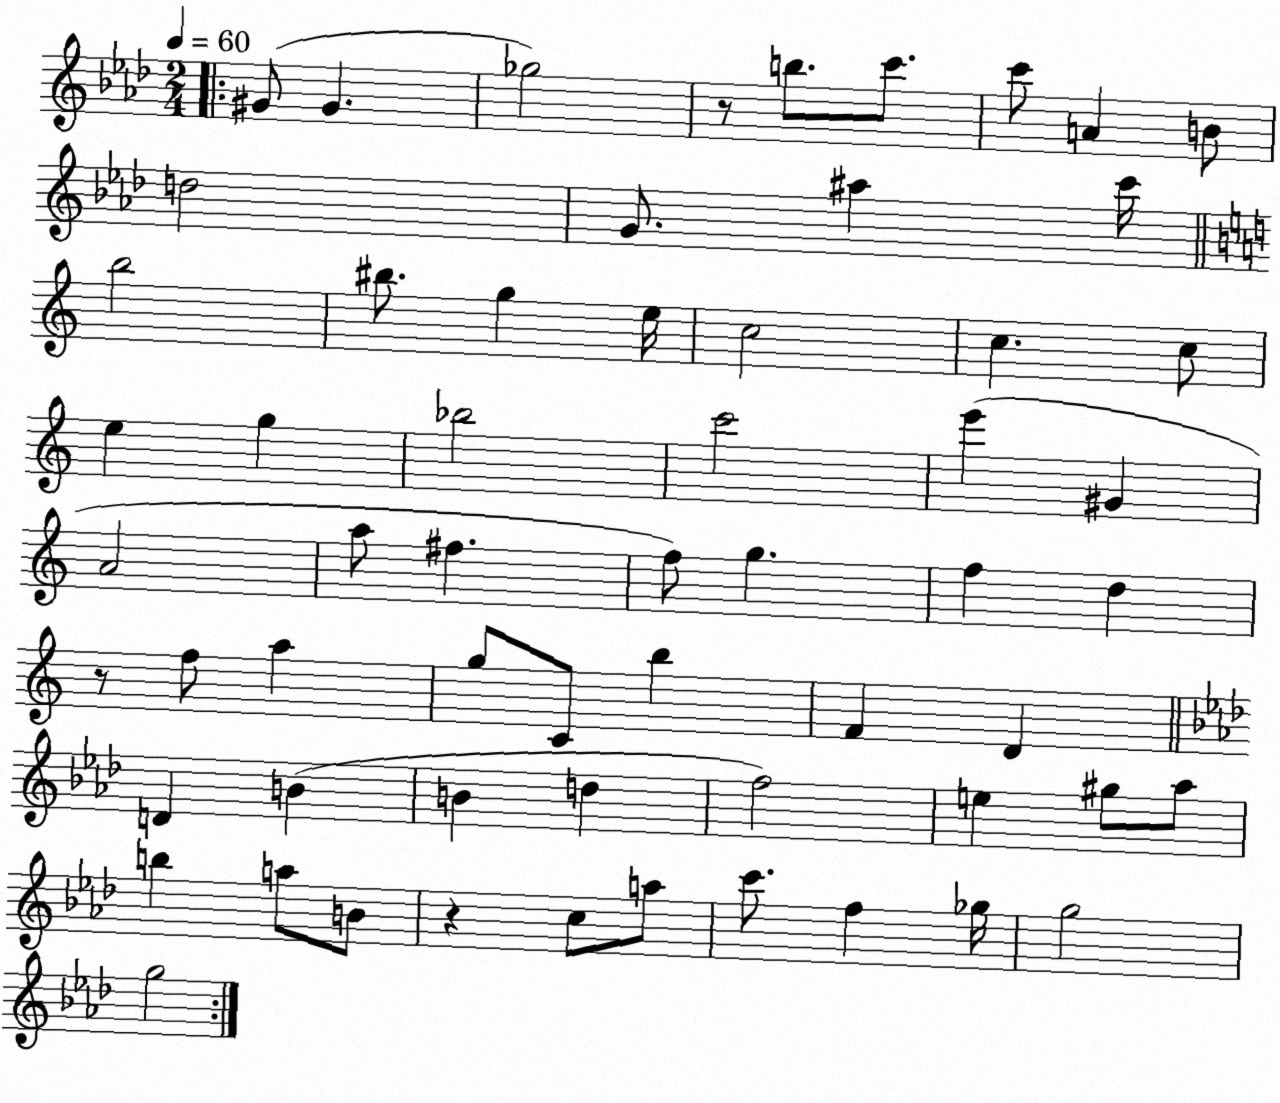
X:1
T:
M:2/4
L:1/8
Q:1/4=60
K:Ab
|: (^G ^G3 | _g4) | z =b3/2 c'3/2 | c' =A2 =B |
=d4 | G3/2 ^a2 c'/2 ||
K:C
b4 | ^b3/2 g2 e/2 | c4 | c3 c |
e2 g2 | _b4 | c'4 | (e'2 ^G2 |
A4 | a ^f3 | f) g3 | f2 d2 |
z f a2 | g C b2 | F2 D2 ||
K:Ab
=D2 (=B2 | =B2 =d2 | f4) | =e2 ^g a |
=b2 =a =B | z2 c =a | c'3/2 f2 _g/2 | g4 |
g4 :|